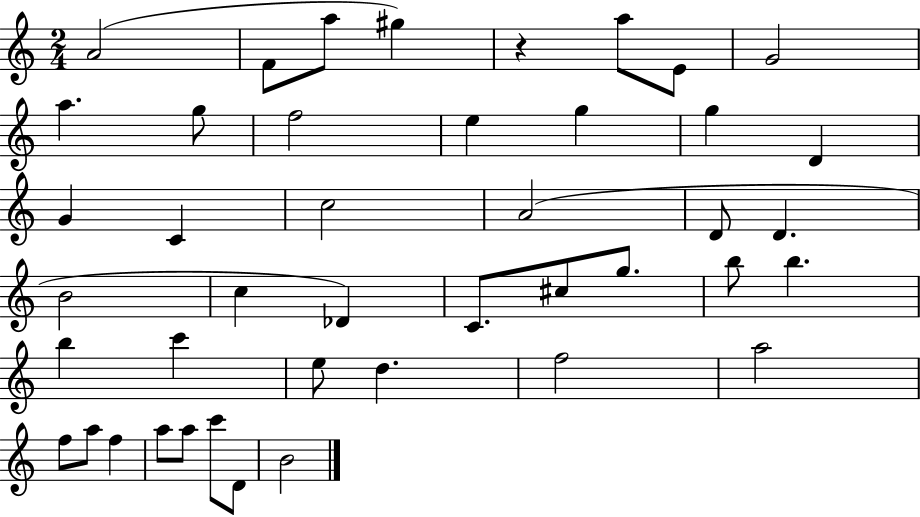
X:1
T:
M:2/4
L:1/8
K:C
(A4 | F a ^g2) | z2 a E | G4 |
a3 g | f4 | e2 g2 | g2 D2 |
G2 C2 | c4 | (A4 | D D3 |
B4 | c2 _D2) | C3/2 ^c g3/2 | b b3 |
b2 c'2 | e d3 | f4 | a4 |
f a f2 | a a c' D | B4 |]